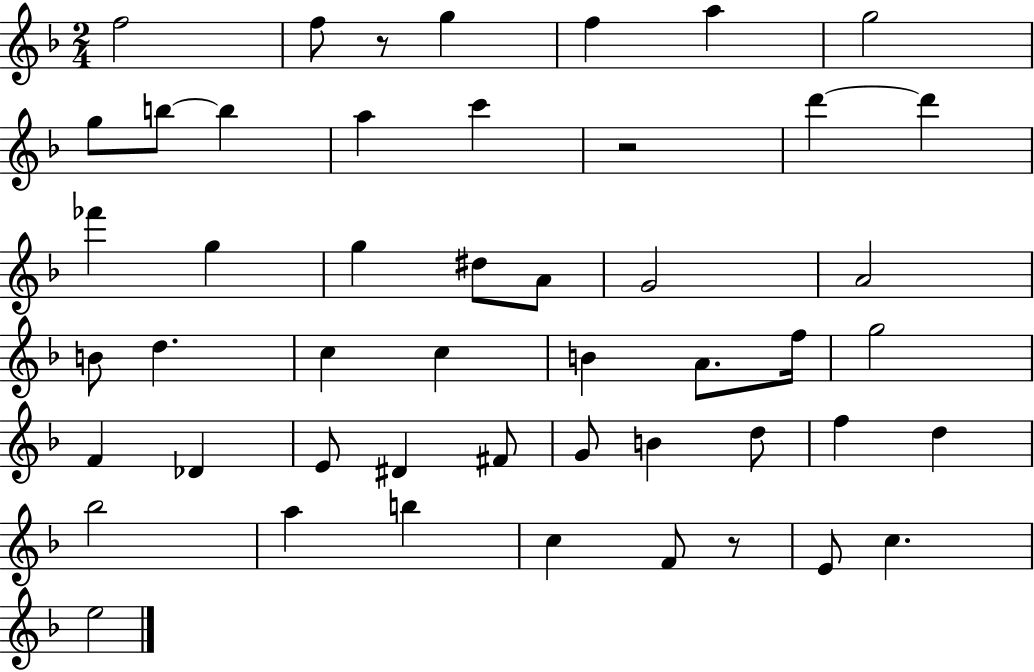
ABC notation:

X:1
T:
M:2/4
L:1/8
K:F
f4 | f z g2 | f2 a2 | g4 |
g =b- =b2 | a2 c'2 | z4 | d'2- d'2 |
_f'2 g2 | g2 ^d A | G4 | A4 |
=B d3 | c2 c2 | =B2 A3/2 f/2 | g4 |
F2 _D2 | E ^D2 ^F | G =B2 d | f2 d2 |
b4 | a2 =b2 | c2 F z | E c3 |
e4 |]